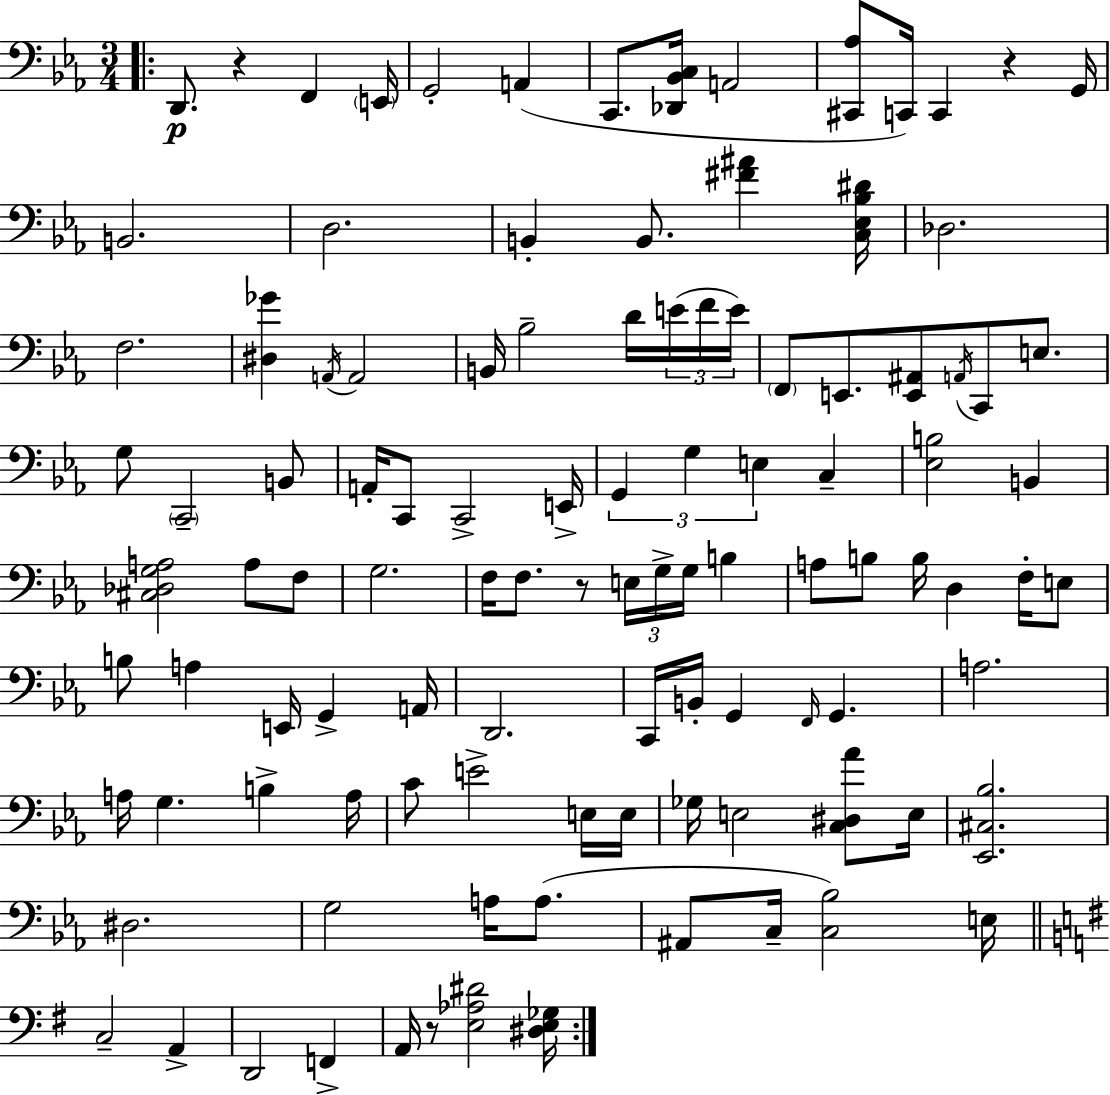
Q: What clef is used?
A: bass